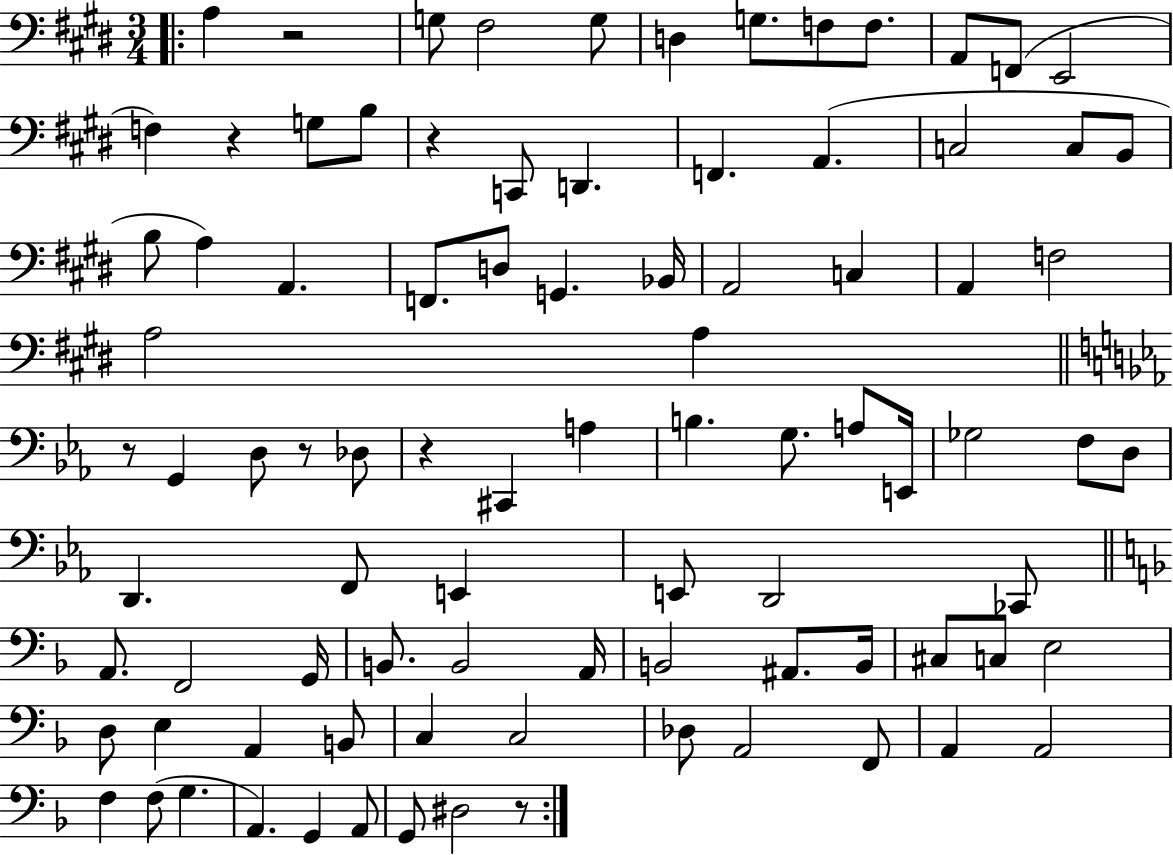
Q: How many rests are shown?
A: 7